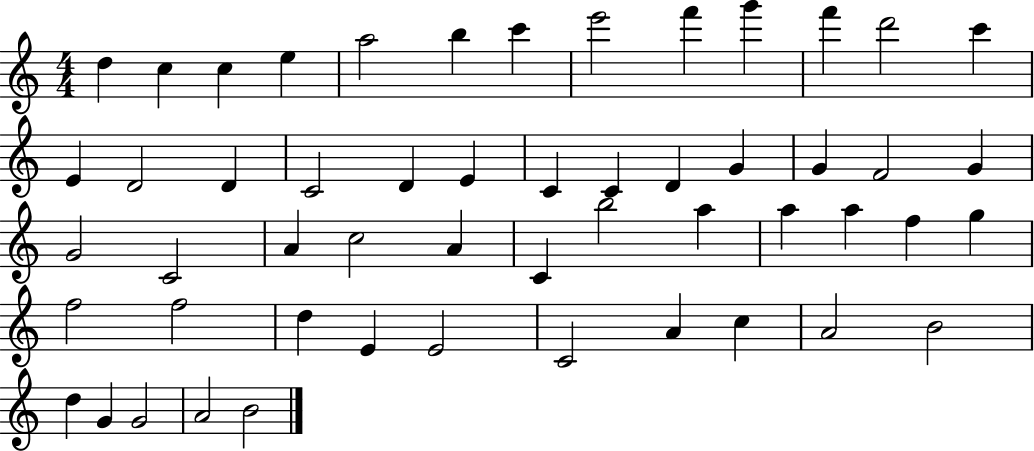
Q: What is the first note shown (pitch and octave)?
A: D5